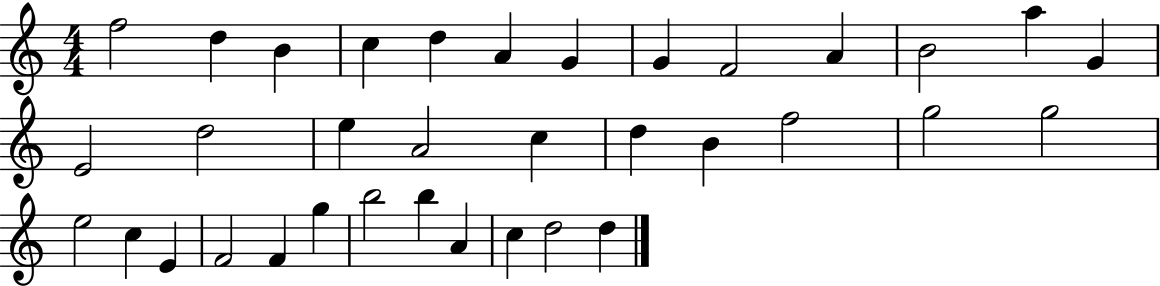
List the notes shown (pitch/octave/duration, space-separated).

F5/h D5/q B4/q C5/q D5/q A4/q G4/q G4/q F4/h A4/q B4/h A5/q G4/q E4/h D5/h E5/q A4/h C5/q D5/q B4/q F5/h G5/h G5/h E5/h C5/q E4/q F4/h F4/q G5/q B5/h B5/q A4/q C5/q D5/h D5/q